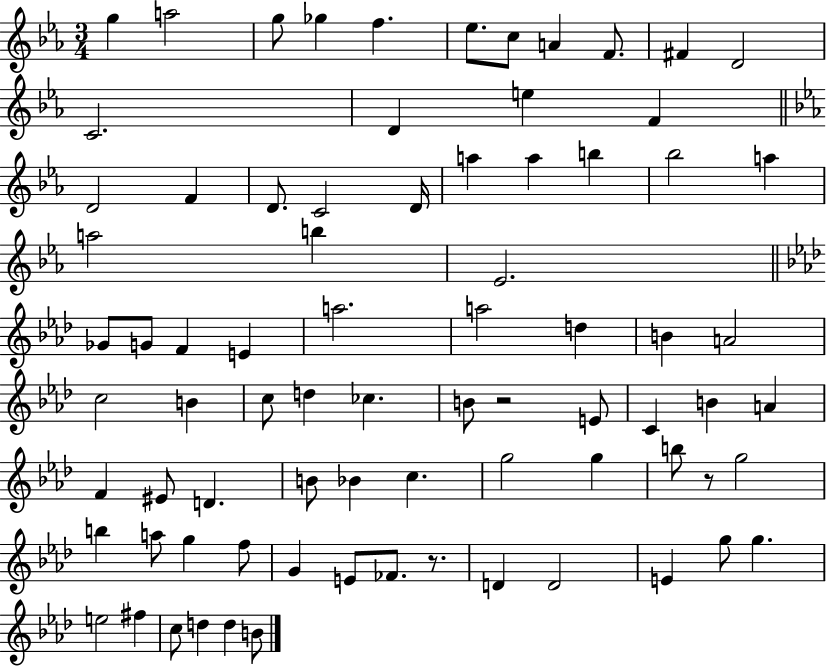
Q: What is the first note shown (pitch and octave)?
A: G5